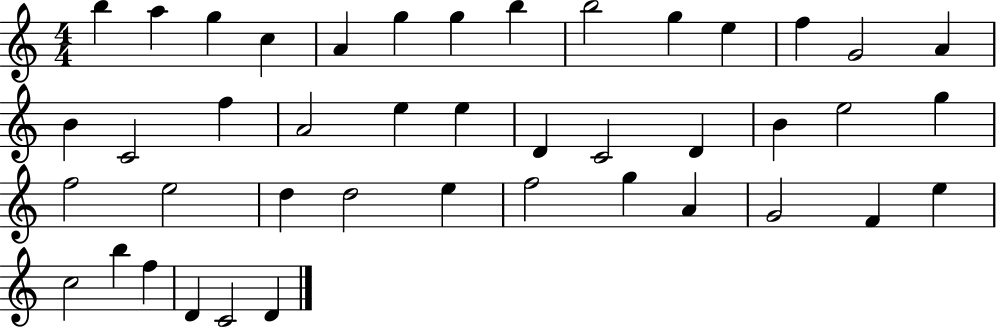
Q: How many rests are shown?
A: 0